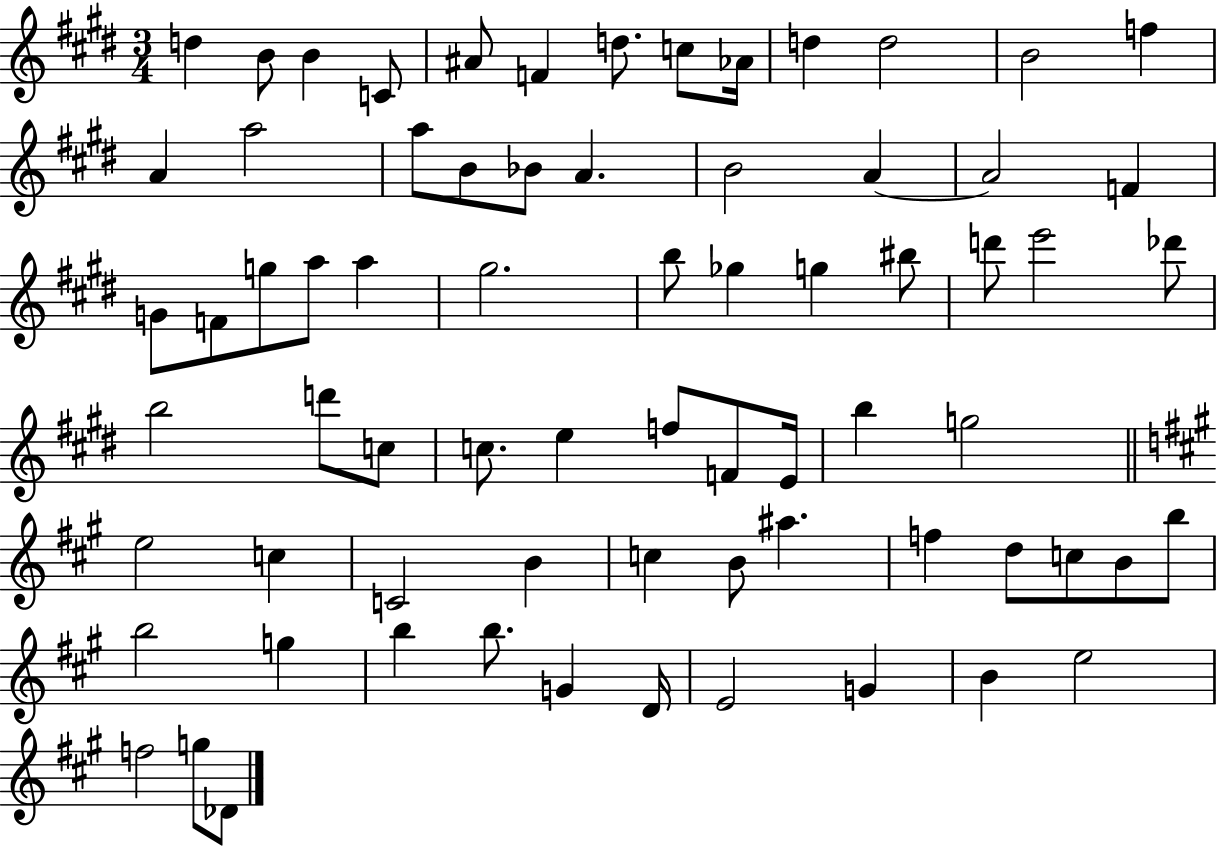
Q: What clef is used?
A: treble